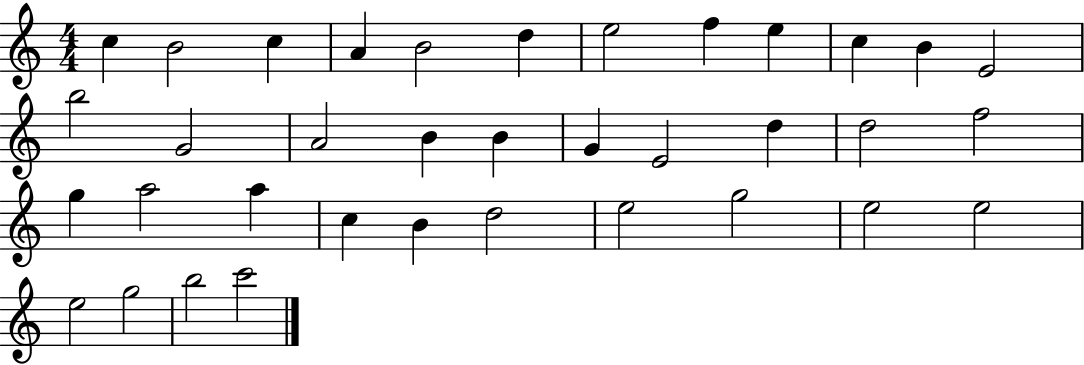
C5/q B4/h C5/q A4/q B4/h D5/q E5/h F5/q E5/q C5/q B4/q E4/h B5/h G4/h A4/h B4/q B4/q G4/q E4/h D5/q D5/h F5/h G5/q A5/h A5/q C5/q B4/q D5/h E5/h G5/h E5/h E5/h E5/h G5/h B5/h C6/h